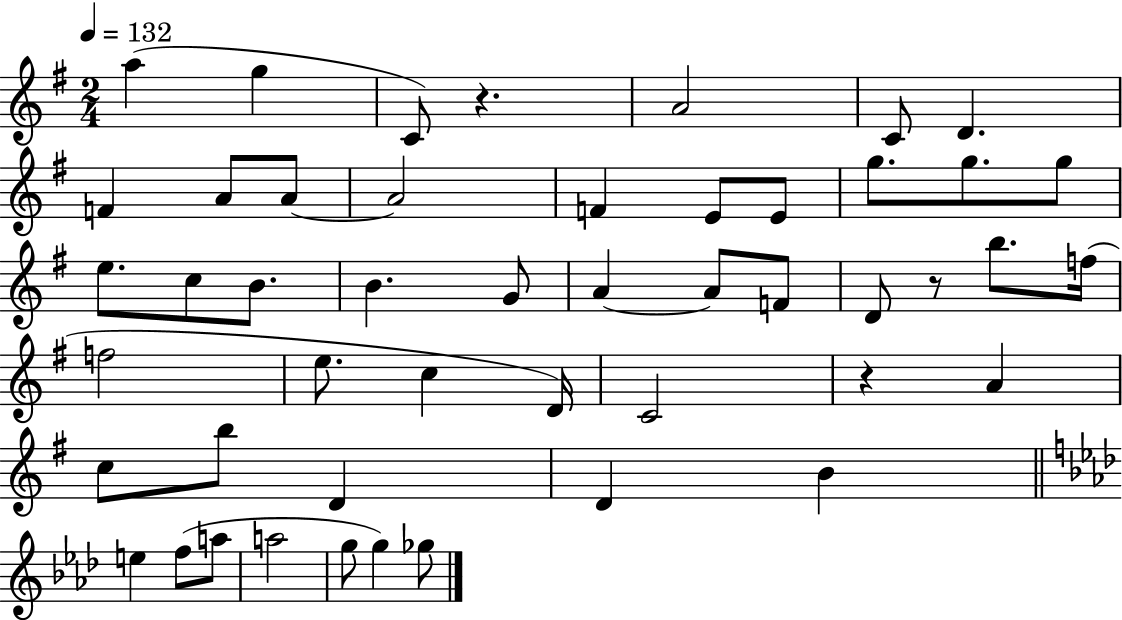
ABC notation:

X:1
T:
M:2/4
L:1/8
Q:1/4=132
K:G
(a2 g2 | C) z3 | A4 | C D3 |
=F2 A A- | A4 | =F2 E E | g3/2 g3/2 g |
e3/2 c B3/2 | B3 G | A2- A =F | D z b3/2 (=f/2 |
=f4 | e3/2 c2 D/2) | C4 | z2 A2 |
c b D2 | D2 B2 ||
K:Fm
=e2 (f =a | =a4 | g g2) _g |]